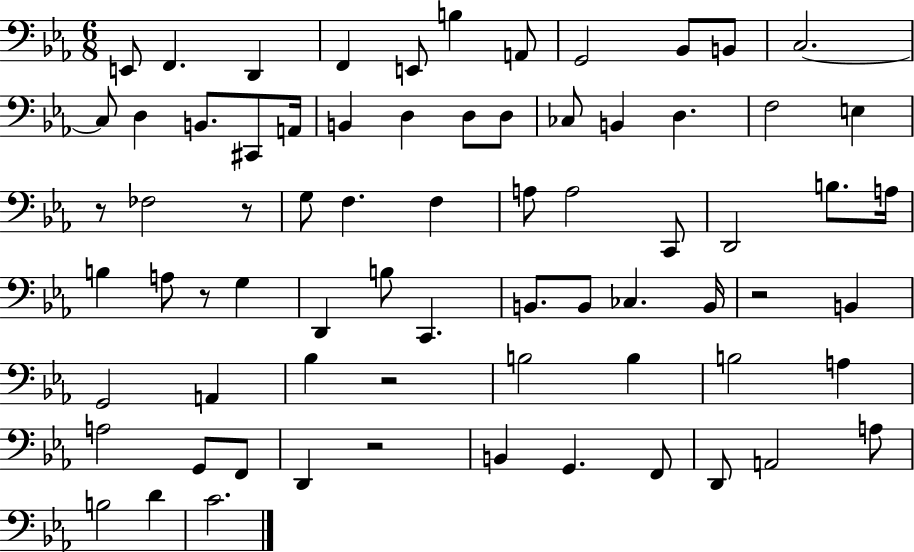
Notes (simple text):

E2/e F2/q. D2/q F2/q E2/e B3/q A2/e G2/h Bb2/e B2/e C3/h. C3/e D3/q B2/e. C#2/e A2/s B2/q D3/q D3/e D3/e Cb3/e B2/q D3/q. F3/h E3/q R/e Fb3/h R/e G3/e F3/q. F3/q A3/e A3/h C2/e D2/h B3/e. A3/s B3/q A3/e R/e G3/q D2/q B3/e C2/q. B2/e. B2/e Cb3/q. B2/s R/h B2/q G2/h A2/q Bb3/q R/h B3/h B3/q B3/h A3/q A3/h G2/e F2/e D2/q R/h B2/q G2/q. F2/e D2/e A2/h A3/e B3/h D4/q C4/h.